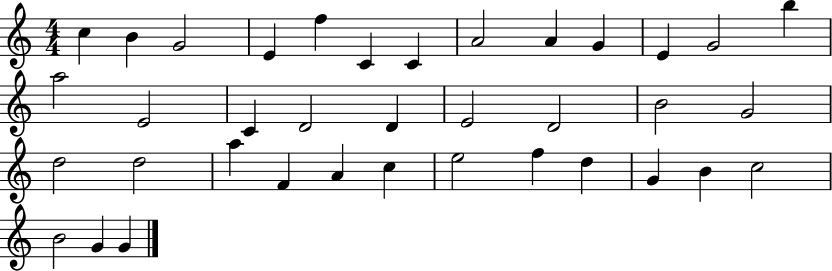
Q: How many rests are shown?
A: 0